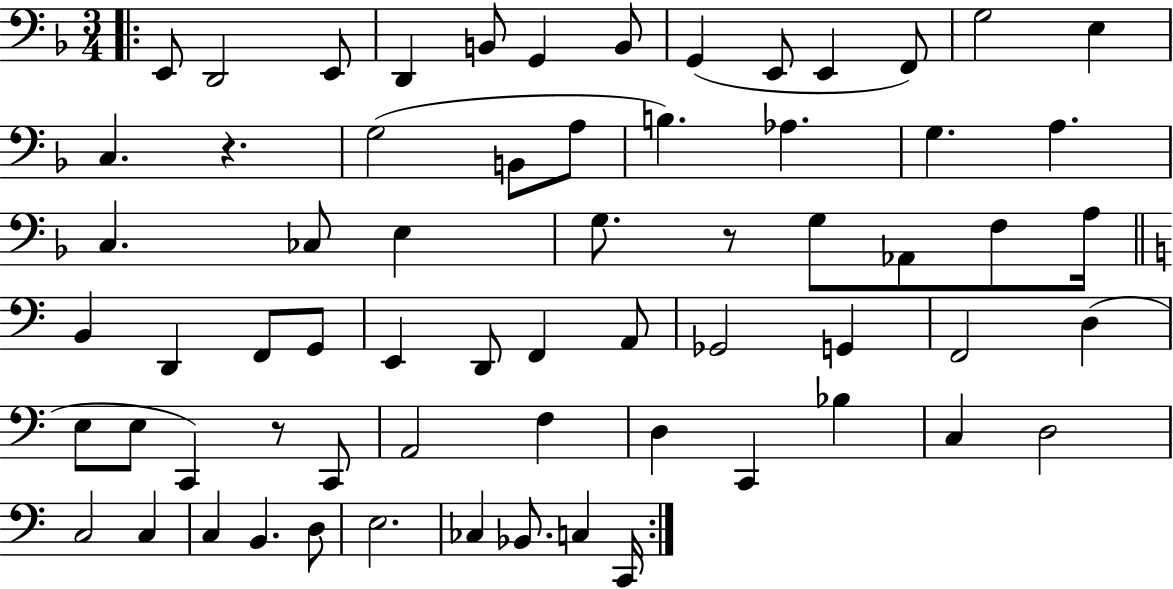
E2/e D2/h E2/e D2/q B2/e G2/q B2/e G2/q E2/e E2/q F2/e G3/h E3/q C3/q. R/q. G3/h B2/e A3/e B3/q. Ab3/q. G3/q. A3/q. C3/q. Cb3/e E3/q G3/e. R/e G3/e Ab2/e F3/e A3/s B2/q D2/q F2/e G2/e E2/q D2/e F2/q A2/e Gb2/h G2/q F2/h D3/q E3/e E3/e C2/q R/e C2/e A2/h F3/q D3/q C2/q Bb3/q C3/q D3/h C3/h C3/q C3/q B2/q. D3/e E3/h. Cb3/q Bb2/e. C3/q C2/s